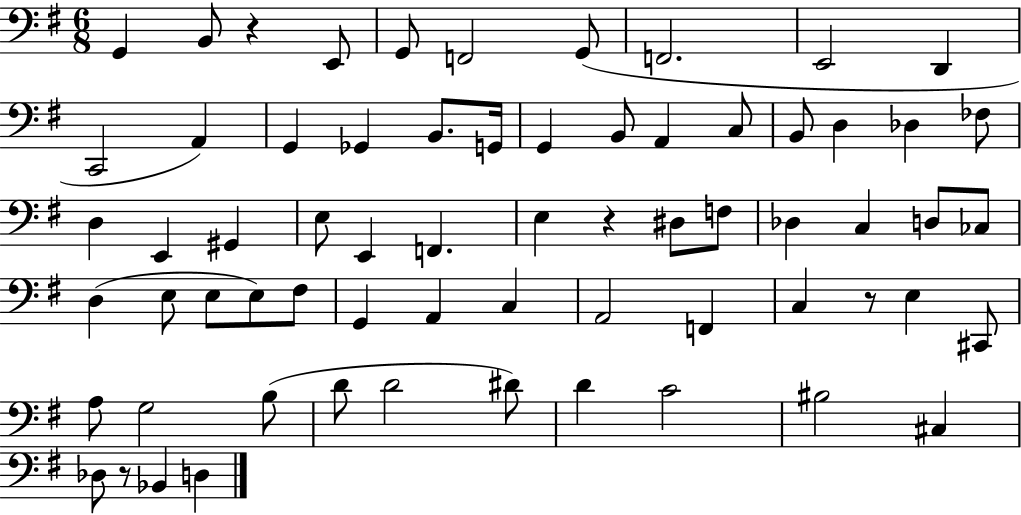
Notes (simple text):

G2/q B2/e R/q E2/e G2/e F2/h G2/e F2/h. E2/h D2/q C2/h A2/q G2/q Gb2/q B2/e. G2/s G2/q B2/e A2/q C3/e B2/e D3/q Db3/q Fb3/e D3/q E2/q G#2/q E3/e E2/q F2/q. E3/q R/q D#3/e F3/e Db3/q C3/q D3/e Cb3/e D3/q E3/e E3/e E3/e F#3/e G2/q A2/q C3/q A2/h F2/q C3/q R/e E3/q C#2/e A3/e G3/h B3/e D4/e D4/h D#4/e D4/q C4/h B#3/h C#3/q Db3/e R/e Bb2/q D3/q